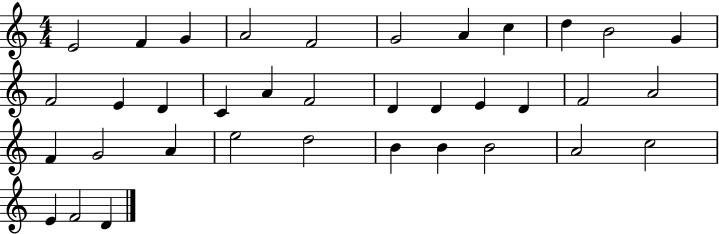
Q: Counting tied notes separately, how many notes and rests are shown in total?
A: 36